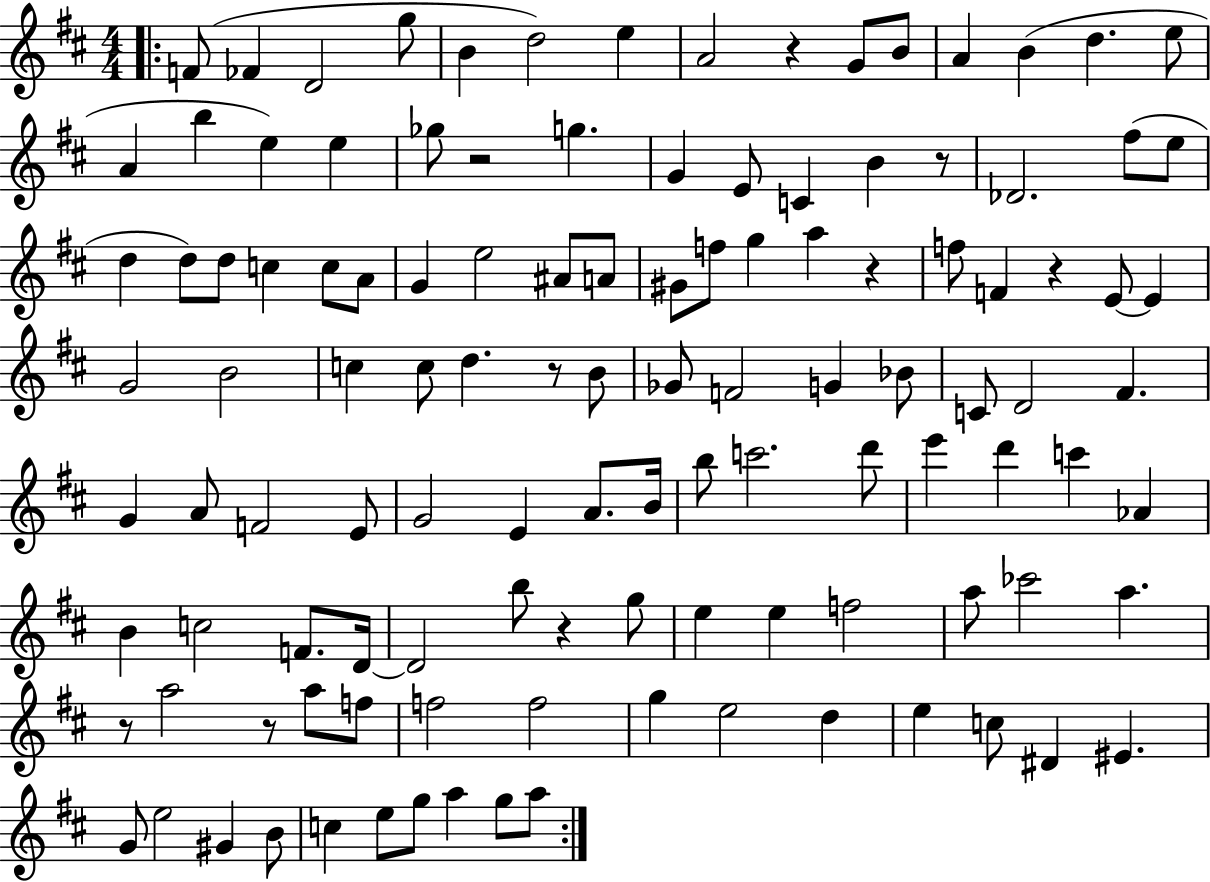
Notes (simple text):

F4/e Fb4/q D4/h G5/e B4/q D5/h E5/q A4/h R/q G4/e B4/e A4/q B4/q D5/q. E5/e A4/q B5/q E5/q E5/q Gb5/e R/h G5/q. G4/q E4/e C4/q B4/q R/e Db4/h. F#5/e E5/e D5/q D5/e D5/e C5/q C5/e A4/e G4/q E5/h A#4/e A4/e G#4/e F5/e G5/q A5/q R/q F5/e F4/q R/q E4/e E4/q G4/h B4/h C5/q C5/e D5/q. R/e B4/e Gb4/e F4/h G4/q Bb4/e C4/e D4/h F#4/q. G4/q A4/e F4/h E4/e G4/h E4/q A4/e. B4/s B5/e C6/h. D6/e E6/q D6/q C6/q Ab4/q B4/q C5/h F4/e. D4/s D4/h B5/e R/q G5/e E5/q E5/q F5/h A5/e Cb6/h A5/q. R/e A5/h R/e A5/e F5/e F5/h F5/h G5/q E5/h D5/q E5/q C5/e D#4/q E#4/q. G4/e E5/h G#4/q B4/e C5/q E5/e G5/e A5/q G5/e A5/e